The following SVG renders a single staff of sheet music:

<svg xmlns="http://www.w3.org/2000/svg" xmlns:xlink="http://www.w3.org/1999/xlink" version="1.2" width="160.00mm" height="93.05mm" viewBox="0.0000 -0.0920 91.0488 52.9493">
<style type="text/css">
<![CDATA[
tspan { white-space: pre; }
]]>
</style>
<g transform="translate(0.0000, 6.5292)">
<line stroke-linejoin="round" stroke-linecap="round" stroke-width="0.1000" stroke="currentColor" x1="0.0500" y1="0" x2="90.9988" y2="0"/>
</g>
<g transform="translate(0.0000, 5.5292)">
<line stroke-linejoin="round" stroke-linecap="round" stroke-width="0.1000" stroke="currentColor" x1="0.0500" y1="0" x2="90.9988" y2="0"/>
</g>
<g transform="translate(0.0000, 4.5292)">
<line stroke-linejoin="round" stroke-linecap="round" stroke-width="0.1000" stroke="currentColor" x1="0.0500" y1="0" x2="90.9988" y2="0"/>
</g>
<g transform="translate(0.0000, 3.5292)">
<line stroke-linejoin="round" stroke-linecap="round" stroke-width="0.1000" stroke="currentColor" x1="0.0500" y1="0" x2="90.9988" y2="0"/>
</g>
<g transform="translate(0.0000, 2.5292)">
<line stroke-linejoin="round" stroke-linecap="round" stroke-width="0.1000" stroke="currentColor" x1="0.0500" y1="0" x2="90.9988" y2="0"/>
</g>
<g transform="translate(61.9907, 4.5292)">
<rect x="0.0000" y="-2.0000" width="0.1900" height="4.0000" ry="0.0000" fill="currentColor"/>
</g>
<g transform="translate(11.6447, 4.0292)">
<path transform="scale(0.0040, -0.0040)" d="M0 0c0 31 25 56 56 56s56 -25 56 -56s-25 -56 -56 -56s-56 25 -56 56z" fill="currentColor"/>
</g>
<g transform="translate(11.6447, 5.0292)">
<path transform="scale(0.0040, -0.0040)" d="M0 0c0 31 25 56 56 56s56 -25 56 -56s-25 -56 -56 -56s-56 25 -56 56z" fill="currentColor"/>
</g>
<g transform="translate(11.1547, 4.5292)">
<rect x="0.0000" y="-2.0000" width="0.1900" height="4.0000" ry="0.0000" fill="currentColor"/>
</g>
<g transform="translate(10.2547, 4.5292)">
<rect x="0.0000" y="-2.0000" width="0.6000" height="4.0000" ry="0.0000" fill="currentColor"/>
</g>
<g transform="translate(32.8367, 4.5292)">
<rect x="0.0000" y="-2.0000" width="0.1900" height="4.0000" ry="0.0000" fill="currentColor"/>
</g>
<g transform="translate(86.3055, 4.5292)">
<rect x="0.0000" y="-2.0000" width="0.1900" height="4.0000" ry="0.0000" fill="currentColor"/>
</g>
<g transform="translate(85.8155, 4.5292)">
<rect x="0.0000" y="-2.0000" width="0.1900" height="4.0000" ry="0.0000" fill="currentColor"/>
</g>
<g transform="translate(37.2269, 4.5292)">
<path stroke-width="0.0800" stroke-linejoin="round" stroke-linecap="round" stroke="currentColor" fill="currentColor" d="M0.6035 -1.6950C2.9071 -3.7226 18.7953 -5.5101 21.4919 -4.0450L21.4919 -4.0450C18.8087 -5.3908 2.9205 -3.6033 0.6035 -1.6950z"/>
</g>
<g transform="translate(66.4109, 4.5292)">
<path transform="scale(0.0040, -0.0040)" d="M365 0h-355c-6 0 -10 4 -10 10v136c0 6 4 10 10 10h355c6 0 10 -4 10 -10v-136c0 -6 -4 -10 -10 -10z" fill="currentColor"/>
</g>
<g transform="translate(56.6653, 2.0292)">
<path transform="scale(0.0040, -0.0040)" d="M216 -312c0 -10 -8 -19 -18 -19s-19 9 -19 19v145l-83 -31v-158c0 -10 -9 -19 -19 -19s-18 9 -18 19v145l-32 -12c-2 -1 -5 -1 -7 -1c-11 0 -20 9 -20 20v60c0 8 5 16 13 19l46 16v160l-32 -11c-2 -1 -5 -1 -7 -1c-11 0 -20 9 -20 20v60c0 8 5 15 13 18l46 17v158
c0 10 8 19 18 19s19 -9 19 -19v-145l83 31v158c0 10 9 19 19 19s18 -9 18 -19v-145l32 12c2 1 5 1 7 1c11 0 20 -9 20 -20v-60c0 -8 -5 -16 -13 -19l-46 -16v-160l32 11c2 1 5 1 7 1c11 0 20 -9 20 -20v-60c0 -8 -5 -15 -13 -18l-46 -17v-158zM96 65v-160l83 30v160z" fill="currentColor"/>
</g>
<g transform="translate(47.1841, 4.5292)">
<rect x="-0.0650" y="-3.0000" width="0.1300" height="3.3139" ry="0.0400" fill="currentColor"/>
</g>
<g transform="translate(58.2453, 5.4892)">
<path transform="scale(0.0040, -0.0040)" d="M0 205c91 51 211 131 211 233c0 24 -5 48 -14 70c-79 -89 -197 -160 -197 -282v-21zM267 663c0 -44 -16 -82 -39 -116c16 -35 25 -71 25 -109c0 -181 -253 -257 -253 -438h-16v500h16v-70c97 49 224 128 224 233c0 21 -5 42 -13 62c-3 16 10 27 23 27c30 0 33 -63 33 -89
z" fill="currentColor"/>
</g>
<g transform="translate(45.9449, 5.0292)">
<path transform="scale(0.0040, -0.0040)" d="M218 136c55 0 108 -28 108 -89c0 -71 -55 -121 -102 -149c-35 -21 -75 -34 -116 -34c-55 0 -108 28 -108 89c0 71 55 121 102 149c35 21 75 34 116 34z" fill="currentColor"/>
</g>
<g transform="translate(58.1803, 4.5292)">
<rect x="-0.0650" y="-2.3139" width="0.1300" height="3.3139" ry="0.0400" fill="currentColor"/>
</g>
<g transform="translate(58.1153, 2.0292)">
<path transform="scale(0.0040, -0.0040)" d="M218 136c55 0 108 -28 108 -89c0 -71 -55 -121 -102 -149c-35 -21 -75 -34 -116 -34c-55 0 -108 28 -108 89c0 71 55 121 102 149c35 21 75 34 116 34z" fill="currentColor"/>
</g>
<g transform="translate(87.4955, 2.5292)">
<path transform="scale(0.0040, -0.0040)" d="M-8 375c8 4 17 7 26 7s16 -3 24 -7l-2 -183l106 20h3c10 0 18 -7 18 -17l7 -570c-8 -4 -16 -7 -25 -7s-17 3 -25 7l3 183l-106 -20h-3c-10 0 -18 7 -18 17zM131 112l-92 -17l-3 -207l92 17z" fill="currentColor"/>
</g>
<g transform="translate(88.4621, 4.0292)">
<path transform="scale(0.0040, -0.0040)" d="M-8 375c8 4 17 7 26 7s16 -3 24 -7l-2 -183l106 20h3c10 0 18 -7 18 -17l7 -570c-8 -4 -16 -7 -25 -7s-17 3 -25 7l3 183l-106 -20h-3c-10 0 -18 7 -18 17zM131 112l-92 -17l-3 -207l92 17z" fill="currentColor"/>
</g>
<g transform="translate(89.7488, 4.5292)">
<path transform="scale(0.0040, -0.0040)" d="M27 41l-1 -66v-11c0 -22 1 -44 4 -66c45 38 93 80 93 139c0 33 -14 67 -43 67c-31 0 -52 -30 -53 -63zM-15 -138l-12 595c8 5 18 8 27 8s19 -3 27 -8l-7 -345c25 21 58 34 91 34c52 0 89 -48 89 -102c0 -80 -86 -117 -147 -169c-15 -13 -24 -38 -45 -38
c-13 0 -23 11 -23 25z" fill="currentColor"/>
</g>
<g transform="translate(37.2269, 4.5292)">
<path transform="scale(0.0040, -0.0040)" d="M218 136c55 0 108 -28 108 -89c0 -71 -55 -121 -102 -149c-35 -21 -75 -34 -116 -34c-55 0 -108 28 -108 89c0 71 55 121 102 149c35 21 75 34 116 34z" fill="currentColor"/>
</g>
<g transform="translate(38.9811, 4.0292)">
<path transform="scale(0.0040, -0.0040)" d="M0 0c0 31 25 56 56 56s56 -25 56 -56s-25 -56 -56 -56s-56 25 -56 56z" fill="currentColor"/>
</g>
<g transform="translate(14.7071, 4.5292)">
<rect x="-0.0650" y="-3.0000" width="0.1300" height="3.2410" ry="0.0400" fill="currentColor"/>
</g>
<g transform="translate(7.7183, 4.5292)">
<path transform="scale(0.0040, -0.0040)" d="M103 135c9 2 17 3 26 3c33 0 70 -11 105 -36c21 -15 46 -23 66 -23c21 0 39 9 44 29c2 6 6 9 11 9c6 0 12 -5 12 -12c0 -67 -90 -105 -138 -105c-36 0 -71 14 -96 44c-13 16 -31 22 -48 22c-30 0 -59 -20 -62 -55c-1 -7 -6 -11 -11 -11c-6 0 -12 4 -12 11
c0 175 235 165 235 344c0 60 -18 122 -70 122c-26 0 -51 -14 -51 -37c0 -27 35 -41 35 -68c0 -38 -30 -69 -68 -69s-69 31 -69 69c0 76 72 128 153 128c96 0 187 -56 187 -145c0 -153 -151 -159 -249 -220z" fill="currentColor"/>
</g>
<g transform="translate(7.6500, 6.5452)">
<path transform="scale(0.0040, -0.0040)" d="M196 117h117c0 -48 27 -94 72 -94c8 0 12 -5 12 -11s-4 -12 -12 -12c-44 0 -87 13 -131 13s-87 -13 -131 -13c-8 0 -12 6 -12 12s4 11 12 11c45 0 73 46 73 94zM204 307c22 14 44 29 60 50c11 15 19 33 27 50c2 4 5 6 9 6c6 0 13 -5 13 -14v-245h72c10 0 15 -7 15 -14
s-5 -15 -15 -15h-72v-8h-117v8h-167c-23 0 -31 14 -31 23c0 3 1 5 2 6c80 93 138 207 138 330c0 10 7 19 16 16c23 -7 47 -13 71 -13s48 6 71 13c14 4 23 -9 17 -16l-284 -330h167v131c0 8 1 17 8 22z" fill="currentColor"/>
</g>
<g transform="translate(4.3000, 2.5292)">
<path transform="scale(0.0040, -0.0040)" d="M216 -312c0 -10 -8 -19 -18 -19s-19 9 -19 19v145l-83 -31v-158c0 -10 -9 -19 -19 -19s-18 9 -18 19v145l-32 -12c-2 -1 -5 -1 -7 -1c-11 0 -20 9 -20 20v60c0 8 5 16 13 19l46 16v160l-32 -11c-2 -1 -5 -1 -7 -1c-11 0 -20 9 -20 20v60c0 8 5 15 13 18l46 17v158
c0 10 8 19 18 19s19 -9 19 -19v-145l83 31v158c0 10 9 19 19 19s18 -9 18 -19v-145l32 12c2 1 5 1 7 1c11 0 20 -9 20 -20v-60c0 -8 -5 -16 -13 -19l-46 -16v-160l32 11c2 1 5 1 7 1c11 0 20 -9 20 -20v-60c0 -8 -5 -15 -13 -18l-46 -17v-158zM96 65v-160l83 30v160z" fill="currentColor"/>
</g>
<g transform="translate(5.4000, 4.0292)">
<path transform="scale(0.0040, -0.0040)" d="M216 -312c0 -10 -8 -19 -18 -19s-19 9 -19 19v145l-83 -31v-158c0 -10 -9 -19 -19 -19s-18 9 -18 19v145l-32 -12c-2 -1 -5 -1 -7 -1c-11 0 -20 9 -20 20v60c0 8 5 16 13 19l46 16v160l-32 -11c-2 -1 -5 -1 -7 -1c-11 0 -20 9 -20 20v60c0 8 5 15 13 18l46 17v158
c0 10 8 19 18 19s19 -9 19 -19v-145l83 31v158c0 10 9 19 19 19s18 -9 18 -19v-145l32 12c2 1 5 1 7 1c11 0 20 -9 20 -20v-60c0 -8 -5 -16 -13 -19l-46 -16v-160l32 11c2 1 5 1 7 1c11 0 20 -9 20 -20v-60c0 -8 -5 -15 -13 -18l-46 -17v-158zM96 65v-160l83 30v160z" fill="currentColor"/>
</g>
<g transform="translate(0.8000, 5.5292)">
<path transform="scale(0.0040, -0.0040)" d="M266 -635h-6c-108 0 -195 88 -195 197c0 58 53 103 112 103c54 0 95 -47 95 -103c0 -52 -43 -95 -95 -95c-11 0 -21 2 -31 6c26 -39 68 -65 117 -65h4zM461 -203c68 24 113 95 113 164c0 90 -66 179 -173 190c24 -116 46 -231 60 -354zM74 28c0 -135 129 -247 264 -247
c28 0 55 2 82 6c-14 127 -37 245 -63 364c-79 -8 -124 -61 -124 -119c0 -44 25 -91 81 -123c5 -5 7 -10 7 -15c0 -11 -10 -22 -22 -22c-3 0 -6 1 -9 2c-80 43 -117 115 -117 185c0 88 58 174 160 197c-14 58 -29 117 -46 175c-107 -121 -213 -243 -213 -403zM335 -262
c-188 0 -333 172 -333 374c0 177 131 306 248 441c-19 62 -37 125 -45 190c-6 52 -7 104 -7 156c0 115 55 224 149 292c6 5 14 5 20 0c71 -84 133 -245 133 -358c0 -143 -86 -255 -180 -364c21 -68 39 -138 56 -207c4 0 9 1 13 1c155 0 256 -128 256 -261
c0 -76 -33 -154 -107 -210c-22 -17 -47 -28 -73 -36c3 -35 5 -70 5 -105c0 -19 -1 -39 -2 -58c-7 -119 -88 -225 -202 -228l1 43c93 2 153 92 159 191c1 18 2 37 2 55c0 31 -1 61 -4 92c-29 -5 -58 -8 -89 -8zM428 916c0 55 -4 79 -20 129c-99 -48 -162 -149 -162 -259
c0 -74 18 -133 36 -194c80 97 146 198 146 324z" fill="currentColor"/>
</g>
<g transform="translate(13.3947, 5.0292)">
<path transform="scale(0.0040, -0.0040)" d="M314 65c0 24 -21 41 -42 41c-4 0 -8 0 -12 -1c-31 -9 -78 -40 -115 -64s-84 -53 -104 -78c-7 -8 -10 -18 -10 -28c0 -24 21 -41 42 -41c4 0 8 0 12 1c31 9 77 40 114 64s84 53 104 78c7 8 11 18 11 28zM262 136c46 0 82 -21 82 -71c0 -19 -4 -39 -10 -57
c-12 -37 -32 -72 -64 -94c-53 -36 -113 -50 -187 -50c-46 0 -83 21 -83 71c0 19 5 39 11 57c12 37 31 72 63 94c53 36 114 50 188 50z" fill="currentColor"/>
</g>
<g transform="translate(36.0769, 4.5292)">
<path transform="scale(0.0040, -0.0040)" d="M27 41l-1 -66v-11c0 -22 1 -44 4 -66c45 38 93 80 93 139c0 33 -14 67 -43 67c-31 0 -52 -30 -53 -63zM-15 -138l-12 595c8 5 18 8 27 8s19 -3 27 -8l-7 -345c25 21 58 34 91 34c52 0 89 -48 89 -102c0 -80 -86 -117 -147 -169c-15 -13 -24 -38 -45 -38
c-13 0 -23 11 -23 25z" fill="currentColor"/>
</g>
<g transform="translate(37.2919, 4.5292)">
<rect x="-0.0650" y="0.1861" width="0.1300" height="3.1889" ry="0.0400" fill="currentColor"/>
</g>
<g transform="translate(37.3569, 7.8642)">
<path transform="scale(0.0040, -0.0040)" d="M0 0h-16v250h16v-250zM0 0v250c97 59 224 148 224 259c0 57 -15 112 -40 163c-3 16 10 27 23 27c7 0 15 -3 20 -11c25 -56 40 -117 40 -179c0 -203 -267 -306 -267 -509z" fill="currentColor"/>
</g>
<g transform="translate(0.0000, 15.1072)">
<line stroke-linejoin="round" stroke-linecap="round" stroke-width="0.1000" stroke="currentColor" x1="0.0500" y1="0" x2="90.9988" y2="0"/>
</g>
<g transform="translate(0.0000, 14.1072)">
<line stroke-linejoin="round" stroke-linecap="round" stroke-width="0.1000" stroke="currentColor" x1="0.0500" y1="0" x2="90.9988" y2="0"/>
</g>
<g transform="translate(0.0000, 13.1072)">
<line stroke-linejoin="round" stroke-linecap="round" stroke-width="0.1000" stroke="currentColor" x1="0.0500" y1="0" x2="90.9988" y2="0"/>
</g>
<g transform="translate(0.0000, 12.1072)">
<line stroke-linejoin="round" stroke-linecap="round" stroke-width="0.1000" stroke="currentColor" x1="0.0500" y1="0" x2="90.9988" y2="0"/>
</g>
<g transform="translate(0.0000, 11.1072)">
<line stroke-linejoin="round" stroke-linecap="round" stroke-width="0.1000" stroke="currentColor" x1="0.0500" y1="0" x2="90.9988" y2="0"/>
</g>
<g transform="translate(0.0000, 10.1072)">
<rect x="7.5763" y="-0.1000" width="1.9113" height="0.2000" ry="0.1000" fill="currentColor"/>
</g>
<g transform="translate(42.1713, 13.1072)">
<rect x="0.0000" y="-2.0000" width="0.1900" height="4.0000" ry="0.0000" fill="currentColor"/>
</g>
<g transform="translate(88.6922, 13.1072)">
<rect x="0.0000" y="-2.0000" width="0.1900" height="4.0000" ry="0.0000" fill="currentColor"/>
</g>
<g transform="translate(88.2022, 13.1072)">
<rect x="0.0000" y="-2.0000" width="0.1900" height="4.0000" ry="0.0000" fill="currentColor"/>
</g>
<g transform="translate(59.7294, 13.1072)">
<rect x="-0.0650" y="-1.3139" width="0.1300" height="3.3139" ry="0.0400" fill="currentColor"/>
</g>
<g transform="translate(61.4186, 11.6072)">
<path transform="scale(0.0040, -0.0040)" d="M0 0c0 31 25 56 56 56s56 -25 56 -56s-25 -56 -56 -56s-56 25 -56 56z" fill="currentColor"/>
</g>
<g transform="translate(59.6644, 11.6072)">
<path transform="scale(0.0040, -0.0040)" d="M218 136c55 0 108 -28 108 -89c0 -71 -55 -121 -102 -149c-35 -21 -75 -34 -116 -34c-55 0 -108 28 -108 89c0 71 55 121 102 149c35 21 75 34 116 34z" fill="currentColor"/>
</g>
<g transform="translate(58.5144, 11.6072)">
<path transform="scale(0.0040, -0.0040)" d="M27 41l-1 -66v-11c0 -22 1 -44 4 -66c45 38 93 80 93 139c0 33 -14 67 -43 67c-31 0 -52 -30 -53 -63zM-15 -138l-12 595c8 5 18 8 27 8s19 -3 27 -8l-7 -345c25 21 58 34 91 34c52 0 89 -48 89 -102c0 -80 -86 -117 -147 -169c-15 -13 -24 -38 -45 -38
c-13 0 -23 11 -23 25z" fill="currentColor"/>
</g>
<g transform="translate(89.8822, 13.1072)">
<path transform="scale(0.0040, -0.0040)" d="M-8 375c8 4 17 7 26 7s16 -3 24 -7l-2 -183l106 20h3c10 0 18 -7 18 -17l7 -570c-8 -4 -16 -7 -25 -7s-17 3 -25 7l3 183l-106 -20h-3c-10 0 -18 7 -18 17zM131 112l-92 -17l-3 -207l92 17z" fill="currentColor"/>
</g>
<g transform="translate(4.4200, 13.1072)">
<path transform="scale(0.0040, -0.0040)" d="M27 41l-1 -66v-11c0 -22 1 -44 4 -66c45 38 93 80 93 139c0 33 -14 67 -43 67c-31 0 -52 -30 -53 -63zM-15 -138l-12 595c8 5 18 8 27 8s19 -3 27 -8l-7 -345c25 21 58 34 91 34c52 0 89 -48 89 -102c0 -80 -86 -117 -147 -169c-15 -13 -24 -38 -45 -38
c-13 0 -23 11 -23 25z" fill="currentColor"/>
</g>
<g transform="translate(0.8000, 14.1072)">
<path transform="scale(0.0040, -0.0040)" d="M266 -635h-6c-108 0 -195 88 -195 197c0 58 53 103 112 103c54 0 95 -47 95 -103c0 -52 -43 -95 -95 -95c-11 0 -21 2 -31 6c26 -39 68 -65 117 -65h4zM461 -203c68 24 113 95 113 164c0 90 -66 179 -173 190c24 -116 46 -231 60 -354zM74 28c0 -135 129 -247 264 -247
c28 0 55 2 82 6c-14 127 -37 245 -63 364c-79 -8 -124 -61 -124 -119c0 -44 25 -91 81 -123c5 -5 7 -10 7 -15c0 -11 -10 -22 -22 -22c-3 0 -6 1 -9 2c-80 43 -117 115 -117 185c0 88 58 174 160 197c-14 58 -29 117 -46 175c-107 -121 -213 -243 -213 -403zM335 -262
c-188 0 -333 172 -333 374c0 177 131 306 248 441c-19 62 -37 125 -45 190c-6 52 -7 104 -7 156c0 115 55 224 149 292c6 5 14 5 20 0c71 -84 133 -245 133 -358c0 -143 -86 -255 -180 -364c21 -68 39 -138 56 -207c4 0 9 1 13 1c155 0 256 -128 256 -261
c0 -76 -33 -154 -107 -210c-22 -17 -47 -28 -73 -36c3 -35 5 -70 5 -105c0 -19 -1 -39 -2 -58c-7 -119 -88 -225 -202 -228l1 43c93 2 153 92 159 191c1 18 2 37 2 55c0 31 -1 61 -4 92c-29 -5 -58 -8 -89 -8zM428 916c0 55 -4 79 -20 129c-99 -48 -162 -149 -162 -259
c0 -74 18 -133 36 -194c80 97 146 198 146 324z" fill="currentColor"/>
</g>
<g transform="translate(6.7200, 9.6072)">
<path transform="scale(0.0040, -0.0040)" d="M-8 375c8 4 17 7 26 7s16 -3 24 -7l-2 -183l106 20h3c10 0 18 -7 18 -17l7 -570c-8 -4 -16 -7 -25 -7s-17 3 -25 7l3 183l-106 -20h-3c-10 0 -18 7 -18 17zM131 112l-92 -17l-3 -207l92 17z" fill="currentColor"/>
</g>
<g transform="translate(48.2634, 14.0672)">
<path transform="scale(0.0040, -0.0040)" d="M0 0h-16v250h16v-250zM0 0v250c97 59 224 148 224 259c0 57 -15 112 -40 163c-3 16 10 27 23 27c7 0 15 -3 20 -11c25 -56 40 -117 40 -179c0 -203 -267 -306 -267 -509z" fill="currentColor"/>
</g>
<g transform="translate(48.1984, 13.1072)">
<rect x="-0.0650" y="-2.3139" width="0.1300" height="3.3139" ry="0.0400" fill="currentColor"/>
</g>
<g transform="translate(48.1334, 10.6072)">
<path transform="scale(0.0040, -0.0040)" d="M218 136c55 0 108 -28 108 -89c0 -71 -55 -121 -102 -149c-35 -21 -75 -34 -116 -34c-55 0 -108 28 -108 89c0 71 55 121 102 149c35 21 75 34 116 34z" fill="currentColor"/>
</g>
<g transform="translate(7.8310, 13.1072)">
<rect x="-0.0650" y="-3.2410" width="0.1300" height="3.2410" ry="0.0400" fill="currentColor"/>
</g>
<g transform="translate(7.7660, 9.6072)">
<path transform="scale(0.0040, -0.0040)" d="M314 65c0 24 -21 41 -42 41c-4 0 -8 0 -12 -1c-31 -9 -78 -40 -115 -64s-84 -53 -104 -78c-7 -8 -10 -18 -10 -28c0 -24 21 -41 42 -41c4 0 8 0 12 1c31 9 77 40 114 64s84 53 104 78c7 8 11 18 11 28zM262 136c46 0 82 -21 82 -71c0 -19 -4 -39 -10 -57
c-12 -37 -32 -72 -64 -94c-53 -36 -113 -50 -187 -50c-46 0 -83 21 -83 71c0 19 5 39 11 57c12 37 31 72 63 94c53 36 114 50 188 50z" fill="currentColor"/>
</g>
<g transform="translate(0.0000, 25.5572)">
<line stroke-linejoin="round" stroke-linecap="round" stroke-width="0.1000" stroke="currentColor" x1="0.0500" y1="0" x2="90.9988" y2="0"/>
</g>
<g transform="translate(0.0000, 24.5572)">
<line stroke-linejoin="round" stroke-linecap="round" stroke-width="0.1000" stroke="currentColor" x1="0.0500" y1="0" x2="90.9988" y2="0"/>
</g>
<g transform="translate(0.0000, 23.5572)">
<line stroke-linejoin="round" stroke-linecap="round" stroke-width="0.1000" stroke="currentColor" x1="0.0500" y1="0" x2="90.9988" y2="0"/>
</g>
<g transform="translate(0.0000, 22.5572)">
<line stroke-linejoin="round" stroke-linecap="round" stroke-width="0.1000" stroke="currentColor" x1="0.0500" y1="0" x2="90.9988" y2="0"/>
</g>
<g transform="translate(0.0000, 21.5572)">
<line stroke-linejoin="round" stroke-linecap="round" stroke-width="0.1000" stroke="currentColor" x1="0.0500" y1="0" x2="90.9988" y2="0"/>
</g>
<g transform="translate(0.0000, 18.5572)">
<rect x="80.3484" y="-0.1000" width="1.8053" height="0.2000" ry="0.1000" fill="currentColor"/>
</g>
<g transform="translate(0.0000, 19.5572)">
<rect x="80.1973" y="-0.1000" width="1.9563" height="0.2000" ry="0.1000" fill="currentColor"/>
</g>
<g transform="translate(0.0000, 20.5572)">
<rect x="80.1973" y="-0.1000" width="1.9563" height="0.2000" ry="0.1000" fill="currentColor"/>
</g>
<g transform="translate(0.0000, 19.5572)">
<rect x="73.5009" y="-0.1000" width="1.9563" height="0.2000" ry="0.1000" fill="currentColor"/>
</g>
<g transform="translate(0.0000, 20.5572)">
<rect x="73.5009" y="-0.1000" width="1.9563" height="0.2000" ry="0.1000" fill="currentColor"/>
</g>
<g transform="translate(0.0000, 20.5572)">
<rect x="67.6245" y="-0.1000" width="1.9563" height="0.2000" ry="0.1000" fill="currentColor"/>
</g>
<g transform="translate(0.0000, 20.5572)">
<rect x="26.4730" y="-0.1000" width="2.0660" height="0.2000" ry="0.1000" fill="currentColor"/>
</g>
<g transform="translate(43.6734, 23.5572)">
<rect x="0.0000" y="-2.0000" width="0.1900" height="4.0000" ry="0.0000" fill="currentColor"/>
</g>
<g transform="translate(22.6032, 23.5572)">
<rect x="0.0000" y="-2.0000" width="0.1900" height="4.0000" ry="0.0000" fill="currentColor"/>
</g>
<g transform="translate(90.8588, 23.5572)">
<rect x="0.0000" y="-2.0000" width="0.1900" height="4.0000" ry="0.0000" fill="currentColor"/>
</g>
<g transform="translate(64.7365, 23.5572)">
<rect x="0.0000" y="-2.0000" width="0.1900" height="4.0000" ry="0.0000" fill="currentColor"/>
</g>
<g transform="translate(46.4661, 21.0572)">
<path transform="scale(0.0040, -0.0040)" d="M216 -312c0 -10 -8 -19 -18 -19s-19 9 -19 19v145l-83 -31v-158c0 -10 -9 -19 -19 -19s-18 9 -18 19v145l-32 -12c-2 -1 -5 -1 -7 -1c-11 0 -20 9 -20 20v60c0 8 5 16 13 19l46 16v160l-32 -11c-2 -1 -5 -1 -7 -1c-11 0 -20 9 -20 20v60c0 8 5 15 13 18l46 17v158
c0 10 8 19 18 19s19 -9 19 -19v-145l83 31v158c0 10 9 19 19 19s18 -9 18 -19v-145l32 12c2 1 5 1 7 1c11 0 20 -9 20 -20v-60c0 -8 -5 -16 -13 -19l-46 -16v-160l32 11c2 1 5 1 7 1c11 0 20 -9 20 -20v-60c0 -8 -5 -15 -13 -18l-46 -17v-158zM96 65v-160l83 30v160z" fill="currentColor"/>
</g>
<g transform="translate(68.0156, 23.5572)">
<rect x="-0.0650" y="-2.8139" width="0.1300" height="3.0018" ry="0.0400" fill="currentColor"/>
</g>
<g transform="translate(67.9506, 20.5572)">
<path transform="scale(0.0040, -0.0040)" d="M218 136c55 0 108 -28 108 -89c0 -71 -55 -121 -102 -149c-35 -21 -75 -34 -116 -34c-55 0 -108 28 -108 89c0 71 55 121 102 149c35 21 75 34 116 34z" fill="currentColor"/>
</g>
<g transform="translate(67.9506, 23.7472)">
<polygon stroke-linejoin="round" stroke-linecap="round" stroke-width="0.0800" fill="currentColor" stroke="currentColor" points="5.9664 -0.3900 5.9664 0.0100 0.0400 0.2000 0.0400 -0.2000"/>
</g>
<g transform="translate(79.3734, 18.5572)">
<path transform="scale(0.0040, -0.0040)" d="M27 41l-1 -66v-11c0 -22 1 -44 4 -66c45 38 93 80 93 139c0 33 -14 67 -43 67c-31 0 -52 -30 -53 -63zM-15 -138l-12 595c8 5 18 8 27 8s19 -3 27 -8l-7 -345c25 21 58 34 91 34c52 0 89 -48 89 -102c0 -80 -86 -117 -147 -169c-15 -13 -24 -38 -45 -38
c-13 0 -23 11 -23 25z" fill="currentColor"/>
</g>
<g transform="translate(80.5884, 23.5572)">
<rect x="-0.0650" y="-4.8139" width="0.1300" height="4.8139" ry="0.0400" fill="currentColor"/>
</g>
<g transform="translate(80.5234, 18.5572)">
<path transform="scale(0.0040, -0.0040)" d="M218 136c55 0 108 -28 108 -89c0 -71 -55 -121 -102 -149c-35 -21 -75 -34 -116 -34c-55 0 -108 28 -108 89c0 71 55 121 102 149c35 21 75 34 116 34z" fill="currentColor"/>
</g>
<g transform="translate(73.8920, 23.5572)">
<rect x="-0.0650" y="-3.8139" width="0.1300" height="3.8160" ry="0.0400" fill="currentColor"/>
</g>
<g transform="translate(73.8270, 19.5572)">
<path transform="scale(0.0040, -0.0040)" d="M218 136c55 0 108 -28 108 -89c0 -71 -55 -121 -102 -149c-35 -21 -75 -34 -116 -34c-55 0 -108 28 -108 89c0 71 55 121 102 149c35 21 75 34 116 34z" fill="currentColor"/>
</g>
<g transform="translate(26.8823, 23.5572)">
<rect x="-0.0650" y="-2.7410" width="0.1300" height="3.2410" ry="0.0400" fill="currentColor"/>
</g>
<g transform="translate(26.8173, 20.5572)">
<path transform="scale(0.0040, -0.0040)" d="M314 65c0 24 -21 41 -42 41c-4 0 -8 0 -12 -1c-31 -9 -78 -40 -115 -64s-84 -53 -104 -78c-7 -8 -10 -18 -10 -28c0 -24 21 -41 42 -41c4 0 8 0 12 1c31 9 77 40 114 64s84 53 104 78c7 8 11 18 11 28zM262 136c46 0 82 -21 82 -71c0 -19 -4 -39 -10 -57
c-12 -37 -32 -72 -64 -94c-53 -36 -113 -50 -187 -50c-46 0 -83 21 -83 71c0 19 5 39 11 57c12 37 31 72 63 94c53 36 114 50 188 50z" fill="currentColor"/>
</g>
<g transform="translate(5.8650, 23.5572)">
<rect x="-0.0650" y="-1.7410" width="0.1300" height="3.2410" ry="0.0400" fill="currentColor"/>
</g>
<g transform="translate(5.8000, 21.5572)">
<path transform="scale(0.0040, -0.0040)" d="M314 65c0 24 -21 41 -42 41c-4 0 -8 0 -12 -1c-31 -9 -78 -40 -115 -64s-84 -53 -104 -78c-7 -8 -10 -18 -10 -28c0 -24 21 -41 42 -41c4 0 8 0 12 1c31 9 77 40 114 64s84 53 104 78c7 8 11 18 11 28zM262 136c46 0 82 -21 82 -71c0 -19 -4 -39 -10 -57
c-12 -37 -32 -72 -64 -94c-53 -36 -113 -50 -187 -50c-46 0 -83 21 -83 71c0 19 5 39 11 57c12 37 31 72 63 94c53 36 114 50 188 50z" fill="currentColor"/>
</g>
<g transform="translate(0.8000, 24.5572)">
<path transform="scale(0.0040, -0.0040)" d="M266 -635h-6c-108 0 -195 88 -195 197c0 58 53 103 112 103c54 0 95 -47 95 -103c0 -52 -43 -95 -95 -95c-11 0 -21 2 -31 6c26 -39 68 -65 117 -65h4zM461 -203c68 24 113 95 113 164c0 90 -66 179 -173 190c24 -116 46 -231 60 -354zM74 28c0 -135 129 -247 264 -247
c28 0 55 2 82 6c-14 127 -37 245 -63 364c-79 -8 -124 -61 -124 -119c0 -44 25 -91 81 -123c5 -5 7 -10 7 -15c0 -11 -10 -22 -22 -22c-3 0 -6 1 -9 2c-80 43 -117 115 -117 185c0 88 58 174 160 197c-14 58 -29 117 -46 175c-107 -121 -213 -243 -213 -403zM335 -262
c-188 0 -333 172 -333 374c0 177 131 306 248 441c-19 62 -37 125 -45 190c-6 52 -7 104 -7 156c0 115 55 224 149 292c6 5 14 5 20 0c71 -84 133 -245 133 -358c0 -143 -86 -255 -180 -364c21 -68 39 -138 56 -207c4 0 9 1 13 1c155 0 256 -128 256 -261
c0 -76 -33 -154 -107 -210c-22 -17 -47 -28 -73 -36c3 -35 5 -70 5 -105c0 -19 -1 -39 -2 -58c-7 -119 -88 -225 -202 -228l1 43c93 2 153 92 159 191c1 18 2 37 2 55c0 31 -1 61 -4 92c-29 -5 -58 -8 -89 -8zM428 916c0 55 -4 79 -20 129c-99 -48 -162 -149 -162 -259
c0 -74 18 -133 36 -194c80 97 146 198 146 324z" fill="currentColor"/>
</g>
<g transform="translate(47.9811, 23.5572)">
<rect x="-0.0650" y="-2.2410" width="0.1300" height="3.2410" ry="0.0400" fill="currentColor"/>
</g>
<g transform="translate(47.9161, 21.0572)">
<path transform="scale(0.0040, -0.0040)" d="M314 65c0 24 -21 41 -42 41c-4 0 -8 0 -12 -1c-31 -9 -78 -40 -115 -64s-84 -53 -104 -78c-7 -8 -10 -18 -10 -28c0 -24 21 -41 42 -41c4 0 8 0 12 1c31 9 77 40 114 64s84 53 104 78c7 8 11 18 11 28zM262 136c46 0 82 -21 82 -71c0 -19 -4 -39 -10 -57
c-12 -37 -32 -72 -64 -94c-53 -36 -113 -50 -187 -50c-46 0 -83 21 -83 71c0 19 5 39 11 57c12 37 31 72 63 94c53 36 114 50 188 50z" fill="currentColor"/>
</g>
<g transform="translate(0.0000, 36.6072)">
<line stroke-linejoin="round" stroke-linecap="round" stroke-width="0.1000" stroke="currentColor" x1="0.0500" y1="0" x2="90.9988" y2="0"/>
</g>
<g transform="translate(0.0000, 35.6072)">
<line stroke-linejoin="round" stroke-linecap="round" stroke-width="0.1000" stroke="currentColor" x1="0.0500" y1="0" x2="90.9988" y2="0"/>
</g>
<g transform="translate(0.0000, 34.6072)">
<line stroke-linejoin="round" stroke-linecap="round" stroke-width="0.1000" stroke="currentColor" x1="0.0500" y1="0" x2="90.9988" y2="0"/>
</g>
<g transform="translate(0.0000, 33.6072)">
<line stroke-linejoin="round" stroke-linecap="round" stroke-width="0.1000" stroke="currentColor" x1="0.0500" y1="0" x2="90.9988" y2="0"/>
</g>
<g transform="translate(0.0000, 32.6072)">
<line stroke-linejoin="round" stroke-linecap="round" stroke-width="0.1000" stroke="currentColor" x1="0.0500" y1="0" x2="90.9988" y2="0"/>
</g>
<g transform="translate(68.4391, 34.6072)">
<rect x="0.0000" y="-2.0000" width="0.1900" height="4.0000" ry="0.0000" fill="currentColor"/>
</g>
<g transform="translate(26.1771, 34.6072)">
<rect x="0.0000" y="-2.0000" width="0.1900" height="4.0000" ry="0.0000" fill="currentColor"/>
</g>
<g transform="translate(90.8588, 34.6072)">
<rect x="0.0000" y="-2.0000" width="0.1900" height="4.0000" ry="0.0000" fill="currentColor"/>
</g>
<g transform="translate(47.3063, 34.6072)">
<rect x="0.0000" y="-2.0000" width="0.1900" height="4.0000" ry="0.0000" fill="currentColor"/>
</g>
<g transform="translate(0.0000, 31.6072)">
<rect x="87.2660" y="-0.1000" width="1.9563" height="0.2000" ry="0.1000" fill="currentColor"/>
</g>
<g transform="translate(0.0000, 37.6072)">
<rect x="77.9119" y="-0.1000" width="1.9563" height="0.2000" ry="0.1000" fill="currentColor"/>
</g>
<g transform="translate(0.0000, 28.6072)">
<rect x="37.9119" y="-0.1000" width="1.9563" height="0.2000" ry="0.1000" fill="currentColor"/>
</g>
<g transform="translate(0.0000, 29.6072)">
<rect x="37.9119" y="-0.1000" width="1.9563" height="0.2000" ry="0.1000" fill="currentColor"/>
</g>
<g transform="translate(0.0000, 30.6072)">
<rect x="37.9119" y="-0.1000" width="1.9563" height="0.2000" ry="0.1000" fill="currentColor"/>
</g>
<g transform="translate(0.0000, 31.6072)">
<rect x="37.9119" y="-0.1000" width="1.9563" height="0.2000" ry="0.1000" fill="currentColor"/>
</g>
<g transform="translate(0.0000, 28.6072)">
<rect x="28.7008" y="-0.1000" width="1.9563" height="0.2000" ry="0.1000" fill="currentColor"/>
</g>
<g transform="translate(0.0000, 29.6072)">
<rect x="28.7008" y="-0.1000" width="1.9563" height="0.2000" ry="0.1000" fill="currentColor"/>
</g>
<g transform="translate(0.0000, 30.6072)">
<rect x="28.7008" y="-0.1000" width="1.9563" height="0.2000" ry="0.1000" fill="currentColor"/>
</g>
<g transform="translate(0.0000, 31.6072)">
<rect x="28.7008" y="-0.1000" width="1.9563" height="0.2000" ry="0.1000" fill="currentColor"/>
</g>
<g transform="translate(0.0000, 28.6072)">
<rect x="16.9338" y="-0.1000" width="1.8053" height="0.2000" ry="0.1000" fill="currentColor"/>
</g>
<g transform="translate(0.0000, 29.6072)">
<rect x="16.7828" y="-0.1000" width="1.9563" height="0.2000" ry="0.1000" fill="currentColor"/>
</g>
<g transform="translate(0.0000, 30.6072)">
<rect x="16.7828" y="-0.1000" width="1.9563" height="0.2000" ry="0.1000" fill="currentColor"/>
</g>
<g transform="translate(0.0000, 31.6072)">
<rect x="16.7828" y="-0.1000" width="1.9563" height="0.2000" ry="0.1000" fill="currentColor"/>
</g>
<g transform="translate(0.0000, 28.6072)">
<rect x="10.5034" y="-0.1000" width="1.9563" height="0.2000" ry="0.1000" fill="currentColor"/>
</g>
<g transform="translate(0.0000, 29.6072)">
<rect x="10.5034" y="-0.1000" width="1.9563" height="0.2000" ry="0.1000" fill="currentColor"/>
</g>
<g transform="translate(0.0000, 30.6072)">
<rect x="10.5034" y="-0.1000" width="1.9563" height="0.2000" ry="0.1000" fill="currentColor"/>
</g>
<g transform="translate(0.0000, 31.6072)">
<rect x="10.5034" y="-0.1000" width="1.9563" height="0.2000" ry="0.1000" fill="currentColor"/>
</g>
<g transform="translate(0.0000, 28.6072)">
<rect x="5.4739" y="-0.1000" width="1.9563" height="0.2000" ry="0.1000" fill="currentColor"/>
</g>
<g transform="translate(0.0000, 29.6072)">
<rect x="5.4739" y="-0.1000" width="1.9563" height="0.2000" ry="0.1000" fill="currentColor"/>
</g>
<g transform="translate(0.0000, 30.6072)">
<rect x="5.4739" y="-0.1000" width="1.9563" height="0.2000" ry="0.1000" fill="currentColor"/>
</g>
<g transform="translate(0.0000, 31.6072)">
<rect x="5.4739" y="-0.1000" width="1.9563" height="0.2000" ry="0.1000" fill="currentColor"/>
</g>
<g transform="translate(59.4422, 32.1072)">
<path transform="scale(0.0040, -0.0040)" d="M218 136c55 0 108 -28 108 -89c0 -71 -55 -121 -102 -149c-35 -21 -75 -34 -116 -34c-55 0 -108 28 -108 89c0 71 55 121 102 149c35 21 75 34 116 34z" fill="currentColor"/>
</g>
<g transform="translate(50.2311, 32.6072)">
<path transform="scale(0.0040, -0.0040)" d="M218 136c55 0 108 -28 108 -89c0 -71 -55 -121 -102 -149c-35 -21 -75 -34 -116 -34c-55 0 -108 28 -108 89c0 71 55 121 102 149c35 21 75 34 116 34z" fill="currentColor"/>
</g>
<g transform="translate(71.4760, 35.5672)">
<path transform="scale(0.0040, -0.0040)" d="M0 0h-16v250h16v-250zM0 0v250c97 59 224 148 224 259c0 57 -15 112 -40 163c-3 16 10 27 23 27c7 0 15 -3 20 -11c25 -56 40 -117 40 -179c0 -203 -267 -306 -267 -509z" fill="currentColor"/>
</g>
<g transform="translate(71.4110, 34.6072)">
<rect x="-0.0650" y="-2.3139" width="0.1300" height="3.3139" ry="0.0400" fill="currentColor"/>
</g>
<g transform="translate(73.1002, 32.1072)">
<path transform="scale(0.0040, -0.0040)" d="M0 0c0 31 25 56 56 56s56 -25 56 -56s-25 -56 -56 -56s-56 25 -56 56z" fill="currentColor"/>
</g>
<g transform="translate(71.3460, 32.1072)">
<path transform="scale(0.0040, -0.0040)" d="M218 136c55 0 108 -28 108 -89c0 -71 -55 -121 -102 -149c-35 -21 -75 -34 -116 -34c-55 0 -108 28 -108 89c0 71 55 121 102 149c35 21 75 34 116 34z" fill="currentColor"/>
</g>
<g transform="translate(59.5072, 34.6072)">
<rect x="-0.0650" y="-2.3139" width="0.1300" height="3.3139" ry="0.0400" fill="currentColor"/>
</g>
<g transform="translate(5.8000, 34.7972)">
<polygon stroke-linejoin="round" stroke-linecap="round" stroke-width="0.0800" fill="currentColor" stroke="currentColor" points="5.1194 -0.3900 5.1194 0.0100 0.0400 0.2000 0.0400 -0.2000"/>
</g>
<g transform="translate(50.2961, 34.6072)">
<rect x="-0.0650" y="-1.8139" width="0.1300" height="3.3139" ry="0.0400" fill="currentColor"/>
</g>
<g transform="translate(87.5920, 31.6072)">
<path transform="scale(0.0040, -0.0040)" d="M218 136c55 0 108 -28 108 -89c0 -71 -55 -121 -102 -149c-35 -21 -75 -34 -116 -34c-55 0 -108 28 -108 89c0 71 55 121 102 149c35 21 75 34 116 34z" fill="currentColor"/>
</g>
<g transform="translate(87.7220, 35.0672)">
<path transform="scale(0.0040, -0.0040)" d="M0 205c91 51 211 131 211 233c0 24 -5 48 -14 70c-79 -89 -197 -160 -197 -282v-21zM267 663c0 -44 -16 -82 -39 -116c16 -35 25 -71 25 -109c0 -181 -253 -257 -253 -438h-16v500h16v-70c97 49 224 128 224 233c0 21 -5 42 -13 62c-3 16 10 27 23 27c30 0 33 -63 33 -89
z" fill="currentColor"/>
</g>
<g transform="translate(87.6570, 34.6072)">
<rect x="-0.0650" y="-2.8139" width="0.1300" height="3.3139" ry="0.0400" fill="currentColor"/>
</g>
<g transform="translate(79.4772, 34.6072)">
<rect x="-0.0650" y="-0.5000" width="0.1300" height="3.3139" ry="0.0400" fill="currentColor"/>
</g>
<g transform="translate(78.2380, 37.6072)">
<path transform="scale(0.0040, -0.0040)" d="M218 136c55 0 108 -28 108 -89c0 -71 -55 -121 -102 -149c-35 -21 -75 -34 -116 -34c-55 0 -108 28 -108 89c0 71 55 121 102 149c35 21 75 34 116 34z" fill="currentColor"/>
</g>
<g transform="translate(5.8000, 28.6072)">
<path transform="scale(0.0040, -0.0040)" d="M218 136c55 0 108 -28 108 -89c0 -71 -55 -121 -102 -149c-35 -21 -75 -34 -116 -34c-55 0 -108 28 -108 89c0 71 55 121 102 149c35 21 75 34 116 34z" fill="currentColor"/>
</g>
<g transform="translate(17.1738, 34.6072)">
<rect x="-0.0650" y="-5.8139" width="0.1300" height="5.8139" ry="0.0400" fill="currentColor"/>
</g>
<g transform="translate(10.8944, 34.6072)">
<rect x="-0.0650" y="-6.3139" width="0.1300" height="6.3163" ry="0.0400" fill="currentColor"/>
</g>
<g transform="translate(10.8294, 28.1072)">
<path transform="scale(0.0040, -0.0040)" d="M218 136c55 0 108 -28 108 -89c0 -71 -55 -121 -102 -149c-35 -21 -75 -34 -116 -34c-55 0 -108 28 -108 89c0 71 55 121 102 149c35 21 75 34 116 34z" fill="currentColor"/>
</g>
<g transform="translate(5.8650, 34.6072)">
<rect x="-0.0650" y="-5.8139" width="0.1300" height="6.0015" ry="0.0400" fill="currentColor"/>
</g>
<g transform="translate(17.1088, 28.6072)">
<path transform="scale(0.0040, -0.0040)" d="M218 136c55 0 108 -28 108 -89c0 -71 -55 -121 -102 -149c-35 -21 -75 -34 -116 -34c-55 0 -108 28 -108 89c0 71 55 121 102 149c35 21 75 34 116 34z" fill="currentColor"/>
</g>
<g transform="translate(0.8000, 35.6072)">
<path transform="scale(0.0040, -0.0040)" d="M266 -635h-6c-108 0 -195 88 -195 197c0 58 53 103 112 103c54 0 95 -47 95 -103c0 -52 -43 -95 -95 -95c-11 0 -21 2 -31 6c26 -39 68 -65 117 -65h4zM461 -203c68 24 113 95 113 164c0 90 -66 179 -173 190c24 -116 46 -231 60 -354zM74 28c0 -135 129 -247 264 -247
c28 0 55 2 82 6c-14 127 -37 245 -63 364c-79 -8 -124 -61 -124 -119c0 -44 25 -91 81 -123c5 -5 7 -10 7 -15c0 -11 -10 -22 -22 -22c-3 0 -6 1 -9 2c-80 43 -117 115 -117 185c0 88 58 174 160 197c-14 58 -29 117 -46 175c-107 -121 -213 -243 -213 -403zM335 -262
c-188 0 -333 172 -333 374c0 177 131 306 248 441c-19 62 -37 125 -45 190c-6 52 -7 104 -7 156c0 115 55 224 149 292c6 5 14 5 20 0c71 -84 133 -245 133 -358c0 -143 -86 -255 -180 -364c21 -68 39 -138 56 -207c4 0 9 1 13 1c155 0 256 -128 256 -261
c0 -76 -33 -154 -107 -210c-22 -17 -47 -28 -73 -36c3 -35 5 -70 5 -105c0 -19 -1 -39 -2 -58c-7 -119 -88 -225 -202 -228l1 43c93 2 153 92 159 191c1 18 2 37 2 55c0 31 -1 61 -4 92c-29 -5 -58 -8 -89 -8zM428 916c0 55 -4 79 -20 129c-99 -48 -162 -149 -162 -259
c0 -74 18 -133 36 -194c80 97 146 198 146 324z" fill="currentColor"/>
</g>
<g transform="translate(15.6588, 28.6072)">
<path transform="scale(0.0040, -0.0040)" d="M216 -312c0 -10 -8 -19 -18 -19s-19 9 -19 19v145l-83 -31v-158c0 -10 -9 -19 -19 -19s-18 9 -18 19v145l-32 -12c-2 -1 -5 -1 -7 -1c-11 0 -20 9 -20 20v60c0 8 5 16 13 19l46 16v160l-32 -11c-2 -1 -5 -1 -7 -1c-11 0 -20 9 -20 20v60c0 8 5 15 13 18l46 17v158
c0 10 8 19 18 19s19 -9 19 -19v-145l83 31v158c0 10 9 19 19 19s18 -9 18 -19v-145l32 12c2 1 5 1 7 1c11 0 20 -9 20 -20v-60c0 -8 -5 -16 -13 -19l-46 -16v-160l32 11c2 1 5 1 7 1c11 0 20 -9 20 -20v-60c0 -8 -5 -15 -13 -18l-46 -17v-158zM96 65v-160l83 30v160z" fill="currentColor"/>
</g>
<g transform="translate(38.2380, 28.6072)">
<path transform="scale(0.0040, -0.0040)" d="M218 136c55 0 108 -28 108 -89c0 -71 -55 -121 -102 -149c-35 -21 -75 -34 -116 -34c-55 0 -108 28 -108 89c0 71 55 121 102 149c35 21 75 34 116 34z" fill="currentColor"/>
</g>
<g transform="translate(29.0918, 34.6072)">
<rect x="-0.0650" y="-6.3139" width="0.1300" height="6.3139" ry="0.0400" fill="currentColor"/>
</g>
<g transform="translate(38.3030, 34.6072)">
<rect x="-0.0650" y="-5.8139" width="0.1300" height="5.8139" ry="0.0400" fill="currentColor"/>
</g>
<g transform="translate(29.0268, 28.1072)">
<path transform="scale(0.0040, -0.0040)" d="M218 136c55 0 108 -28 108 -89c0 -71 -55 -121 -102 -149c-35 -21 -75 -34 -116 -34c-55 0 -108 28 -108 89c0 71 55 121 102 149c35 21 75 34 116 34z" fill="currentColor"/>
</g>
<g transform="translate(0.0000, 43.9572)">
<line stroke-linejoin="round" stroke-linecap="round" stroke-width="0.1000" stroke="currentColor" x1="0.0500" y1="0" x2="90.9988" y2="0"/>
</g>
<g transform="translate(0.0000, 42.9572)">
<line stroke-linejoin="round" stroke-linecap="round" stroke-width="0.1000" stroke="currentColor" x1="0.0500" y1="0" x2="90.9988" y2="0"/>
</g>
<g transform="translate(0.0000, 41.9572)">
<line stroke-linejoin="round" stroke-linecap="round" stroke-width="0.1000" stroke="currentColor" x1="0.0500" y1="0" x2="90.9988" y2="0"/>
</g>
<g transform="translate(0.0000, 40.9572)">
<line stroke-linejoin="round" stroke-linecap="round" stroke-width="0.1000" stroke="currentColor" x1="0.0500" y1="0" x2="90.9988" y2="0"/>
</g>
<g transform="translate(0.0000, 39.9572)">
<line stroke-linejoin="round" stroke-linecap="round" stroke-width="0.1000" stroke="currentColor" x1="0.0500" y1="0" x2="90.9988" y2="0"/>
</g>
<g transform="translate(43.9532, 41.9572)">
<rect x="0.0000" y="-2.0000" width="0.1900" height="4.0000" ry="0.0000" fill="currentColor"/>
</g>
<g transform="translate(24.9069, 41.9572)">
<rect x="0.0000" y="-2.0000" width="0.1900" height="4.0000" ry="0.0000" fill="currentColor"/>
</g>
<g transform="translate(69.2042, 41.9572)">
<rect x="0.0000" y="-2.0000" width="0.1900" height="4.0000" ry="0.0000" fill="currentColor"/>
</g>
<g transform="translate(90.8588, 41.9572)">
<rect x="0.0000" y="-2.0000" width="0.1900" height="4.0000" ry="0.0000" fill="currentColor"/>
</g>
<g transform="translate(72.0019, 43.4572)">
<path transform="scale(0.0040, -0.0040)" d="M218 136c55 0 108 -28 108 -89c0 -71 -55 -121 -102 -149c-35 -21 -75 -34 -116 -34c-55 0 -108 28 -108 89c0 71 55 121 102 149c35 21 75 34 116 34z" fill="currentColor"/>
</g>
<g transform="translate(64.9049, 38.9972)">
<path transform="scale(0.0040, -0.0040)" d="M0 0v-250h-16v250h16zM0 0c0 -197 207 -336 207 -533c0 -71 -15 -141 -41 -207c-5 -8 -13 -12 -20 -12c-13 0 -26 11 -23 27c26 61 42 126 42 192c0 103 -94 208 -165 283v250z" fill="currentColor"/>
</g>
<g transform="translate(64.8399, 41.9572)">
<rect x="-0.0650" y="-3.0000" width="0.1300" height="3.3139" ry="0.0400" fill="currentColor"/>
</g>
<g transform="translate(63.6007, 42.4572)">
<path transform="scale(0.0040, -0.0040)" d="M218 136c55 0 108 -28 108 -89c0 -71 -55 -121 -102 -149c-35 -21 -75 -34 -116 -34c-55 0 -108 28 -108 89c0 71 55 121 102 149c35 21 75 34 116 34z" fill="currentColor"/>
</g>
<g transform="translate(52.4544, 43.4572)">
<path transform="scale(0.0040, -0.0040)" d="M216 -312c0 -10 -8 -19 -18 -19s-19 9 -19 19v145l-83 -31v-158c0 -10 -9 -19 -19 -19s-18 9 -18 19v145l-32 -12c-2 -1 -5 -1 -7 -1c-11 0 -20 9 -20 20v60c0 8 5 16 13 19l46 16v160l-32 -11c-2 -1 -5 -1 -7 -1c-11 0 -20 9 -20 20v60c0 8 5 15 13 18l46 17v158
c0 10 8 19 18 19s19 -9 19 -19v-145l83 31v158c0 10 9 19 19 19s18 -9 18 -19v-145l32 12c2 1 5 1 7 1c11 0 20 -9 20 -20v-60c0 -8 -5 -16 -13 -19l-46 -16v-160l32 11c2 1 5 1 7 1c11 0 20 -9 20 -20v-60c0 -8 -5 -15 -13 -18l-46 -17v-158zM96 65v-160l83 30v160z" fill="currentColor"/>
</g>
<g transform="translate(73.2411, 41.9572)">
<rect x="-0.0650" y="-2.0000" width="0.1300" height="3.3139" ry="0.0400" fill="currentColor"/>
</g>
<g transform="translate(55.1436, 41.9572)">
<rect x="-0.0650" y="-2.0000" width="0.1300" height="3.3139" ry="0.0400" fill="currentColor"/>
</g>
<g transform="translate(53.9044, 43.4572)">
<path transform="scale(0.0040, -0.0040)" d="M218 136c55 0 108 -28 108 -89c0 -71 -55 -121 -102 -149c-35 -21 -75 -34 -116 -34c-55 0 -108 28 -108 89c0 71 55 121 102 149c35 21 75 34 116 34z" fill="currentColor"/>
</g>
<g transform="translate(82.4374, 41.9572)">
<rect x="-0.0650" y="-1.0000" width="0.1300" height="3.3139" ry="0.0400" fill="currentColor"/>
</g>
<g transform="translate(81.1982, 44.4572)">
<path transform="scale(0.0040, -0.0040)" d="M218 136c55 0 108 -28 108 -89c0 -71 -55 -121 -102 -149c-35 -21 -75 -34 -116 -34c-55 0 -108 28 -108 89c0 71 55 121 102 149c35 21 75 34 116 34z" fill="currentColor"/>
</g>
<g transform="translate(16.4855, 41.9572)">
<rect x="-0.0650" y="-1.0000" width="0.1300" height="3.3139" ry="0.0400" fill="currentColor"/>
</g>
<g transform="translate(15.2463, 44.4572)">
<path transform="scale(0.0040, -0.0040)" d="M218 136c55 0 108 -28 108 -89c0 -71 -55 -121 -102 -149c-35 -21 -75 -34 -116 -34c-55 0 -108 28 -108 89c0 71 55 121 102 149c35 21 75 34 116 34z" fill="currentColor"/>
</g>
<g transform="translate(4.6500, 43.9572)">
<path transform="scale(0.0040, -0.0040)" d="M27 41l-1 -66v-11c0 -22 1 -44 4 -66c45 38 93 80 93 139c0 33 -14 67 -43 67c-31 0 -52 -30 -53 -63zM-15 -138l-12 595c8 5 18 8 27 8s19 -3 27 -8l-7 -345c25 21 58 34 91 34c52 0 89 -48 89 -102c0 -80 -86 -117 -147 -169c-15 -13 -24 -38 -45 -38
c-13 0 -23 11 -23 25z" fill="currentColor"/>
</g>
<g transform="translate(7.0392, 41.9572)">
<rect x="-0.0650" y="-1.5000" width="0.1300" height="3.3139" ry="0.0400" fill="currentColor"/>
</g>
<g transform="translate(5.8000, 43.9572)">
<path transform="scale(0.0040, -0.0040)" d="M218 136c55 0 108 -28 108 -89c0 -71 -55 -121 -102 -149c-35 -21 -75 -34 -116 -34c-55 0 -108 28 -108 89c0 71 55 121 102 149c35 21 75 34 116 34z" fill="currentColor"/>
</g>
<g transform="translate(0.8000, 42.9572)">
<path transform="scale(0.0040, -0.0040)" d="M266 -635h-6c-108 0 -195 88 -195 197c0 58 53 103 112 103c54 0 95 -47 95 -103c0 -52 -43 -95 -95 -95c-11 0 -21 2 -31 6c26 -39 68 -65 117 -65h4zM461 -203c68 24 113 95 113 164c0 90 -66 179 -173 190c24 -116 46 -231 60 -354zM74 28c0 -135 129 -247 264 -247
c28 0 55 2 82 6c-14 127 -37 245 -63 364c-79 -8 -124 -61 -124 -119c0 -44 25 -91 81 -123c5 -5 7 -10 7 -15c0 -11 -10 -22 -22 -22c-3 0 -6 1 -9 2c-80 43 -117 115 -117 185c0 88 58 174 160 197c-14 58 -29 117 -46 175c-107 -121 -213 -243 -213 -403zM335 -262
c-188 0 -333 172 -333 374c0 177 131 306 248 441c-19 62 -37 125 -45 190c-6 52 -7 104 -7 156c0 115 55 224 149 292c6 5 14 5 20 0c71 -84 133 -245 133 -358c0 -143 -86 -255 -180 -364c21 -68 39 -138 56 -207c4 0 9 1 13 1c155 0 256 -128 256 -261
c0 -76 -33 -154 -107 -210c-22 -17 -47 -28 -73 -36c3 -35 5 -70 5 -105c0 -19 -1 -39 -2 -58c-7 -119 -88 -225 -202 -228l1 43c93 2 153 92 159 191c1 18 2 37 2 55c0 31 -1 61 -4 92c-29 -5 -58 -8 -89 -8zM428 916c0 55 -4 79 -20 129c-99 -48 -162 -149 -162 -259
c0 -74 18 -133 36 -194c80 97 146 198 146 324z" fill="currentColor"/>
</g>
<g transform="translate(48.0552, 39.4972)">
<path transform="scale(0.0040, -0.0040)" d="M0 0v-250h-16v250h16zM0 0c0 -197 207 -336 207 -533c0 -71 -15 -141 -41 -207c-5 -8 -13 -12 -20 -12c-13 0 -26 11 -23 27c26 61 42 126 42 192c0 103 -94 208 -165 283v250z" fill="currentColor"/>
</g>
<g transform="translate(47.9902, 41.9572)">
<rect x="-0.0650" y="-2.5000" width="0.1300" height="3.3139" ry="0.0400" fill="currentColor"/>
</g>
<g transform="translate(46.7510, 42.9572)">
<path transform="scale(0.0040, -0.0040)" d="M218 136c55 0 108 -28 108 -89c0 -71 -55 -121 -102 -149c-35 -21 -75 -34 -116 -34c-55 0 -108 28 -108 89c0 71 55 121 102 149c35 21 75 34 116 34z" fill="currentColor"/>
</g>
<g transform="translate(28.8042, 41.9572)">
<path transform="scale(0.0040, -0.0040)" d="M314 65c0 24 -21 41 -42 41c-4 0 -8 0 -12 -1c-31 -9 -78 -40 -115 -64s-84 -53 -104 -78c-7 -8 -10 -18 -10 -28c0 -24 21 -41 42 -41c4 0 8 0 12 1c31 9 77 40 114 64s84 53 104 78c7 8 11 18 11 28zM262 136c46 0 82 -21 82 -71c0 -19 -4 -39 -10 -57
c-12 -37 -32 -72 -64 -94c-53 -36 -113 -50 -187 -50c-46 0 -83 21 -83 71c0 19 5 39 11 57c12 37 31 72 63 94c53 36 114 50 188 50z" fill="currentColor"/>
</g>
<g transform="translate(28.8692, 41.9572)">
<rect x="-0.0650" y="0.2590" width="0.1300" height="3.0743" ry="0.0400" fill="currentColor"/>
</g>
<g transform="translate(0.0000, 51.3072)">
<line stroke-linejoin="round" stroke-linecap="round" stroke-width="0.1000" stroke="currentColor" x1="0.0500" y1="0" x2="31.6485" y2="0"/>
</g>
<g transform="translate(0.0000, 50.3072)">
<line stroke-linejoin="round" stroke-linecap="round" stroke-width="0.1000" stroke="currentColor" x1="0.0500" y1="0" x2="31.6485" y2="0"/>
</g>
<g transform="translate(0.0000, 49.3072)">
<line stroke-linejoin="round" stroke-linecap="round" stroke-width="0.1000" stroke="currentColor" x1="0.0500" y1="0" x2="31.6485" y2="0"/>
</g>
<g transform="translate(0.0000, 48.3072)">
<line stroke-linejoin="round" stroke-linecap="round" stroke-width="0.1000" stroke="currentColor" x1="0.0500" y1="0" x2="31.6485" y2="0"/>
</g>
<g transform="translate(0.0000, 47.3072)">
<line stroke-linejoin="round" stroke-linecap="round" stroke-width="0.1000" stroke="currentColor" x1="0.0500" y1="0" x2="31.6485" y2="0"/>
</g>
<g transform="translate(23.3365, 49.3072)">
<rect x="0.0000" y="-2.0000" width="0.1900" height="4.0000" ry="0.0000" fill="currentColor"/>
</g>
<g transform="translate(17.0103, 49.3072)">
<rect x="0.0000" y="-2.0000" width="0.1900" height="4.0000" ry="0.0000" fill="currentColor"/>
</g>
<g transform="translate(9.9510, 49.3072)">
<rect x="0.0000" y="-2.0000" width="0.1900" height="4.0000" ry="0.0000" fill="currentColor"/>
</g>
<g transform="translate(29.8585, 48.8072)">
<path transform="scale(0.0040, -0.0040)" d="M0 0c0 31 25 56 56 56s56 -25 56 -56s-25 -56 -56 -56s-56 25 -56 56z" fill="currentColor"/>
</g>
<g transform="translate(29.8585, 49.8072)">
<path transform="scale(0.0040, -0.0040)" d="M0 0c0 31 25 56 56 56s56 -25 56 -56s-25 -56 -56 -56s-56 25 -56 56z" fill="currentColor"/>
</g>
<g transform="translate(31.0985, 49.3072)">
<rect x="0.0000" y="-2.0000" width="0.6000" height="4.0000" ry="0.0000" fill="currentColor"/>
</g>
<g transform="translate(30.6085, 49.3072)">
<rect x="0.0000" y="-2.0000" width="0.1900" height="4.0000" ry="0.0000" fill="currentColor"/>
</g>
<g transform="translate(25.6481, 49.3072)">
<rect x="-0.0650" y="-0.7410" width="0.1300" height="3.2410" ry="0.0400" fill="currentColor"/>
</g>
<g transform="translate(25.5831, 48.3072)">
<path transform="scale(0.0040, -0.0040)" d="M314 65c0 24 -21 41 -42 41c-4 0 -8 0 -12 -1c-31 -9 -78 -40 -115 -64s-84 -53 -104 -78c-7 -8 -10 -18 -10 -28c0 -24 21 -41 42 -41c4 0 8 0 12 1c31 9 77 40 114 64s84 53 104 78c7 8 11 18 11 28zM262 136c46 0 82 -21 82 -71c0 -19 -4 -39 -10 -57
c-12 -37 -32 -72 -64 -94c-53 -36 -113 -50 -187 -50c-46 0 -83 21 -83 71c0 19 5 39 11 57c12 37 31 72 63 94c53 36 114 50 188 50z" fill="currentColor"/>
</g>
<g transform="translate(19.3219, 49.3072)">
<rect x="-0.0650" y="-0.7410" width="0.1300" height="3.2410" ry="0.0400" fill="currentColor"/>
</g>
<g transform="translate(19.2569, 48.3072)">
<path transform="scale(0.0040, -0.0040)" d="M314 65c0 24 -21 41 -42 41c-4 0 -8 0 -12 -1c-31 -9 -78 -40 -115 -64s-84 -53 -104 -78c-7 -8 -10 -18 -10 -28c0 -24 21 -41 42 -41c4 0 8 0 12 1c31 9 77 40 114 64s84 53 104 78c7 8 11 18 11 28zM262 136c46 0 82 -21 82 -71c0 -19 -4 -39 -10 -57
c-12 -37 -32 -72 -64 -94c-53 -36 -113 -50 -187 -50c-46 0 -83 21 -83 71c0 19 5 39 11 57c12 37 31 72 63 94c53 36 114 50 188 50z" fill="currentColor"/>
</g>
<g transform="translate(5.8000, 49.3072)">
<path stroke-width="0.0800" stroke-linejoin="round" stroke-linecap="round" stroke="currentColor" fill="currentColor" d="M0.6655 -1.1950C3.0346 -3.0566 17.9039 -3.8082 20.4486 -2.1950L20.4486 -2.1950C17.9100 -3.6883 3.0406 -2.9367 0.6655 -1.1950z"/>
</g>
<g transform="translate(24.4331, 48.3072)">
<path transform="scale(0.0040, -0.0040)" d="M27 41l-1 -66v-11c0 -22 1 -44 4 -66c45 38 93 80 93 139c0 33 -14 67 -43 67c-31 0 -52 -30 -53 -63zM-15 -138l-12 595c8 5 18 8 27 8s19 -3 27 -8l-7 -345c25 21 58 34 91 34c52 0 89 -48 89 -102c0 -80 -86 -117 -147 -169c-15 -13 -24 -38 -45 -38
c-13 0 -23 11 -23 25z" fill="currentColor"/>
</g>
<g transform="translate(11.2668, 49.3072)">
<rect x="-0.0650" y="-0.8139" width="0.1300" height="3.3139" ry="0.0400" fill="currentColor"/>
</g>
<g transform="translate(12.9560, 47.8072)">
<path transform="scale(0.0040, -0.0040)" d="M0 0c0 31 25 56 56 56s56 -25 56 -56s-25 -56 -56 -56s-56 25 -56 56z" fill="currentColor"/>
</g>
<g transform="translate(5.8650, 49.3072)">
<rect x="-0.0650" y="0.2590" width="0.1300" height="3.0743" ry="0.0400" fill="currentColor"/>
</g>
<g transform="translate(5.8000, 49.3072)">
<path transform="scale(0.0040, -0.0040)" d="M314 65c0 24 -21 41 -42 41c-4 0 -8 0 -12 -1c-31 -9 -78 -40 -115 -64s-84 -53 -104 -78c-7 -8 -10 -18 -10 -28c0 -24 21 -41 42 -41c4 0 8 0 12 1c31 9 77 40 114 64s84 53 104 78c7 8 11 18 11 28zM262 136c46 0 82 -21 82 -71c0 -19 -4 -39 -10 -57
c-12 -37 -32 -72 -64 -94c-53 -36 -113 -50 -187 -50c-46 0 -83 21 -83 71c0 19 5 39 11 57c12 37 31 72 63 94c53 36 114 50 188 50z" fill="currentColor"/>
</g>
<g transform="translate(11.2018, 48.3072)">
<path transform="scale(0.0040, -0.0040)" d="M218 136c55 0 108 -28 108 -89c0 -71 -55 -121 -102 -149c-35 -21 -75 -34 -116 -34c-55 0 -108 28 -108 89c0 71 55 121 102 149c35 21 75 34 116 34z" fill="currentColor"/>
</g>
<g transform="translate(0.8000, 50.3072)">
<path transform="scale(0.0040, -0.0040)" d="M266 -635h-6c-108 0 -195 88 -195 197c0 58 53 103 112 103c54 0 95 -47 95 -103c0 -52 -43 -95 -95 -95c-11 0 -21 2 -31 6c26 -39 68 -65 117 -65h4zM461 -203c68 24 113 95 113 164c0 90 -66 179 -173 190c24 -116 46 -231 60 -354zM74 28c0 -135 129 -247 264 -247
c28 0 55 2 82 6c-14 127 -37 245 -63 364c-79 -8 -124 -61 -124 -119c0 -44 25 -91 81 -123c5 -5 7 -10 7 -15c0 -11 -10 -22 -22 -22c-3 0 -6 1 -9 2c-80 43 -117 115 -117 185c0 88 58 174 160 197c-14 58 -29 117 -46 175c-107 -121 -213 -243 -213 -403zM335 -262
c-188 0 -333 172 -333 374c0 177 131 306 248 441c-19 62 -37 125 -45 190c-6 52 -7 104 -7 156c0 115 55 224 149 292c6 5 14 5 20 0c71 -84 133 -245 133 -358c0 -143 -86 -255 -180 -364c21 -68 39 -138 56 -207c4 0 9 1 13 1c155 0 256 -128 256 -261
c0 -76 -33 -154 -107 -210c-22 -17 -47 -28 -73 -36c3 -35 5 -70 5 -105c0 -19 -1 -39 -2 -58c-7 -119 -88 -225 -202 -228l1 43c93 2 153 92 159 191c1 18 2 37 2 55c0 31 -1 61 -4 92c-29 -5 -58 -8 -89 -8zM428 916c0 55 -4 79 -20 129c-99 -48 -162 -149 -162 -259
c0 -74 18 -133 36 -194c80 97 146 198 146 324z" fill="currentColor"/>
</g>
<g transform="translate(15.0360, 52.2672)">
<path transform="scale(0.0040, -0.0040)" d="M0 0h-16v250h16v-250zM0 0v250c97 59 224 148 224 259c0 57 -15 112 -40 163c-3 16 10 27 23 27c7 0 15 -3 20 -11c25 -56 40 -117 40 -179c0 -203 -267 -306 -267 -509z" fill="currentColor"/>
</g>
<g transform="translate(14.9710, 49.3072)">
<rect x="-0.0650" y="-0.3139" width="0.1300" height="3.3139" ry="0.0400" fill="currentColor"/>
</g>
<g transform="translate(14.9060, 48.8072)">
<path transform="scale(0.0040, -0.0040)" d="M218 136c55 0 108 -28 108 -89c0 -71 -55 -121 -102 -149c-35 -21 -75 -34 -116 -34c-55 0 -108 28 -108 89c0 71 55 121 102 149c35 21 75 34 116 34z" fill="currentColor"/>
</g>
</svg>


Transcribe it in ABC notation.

X:1
T:
M:2/4
L:1/8
K:D
|: A4 | (_B3/2 A2 ^g/2) | z4 ||
K:F
=b4 | g _e3 ||
K:C
f4 | a4 | ^g4 | a c' _e'2 |
g' a' ^g'2 | a'2 g'2 | f2 g2 | g3/2 C2 a/2 |
_E2 D2 | B4 | G ^F2 A | F2 D2 |
(B4 | d3 c | d4 | _d4) :|